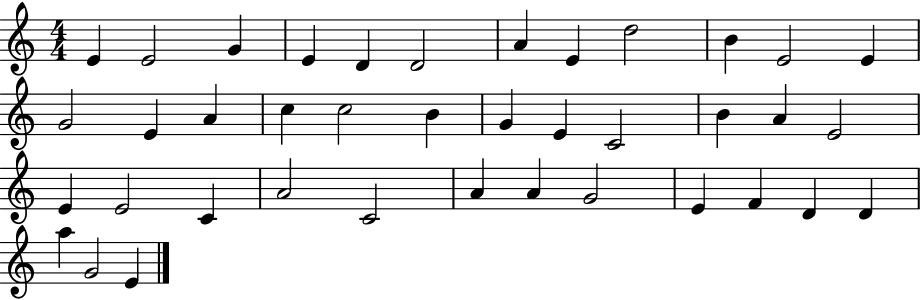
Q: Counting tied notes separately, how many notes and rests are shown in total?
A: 39